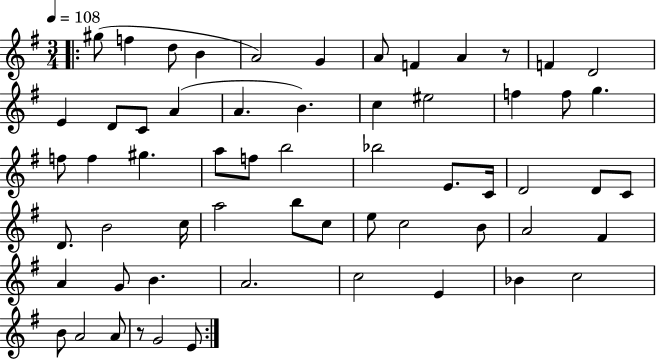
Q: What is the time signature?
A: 3/4